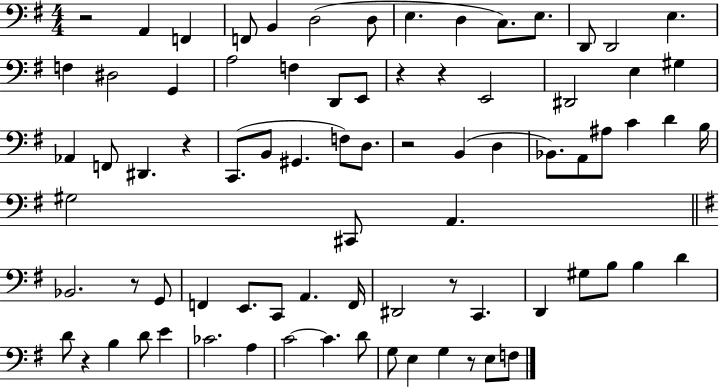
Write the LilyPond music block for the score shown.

{
  \clef bass
  \numericTimeSignature
  \time 4/4
  \key g \major
  r2 a,4 f,4 | f,8 b,4 d2( d8 | e4. d4 c8.) e8. | d,8 d,2 e4. | \break f4 dis2 g,4 | a2 f4 d,8 e,8 | r4 r4 e,2 | dis,2 e4 gis4 | \break aes,4 f,8 dis,4. r4 | c,8.( b,8 gis,4. f8) d8. | r2 b,4( d4 | bes,8.) a,8 ais8 c'4 d'4 b16 | \break gis2 cis,8 a,4. | \bar "||" \break \key g \major bes,2. r8 g,8 | f,4 e,8. c,8 a,4. f,16 | dis,2 r8 c,4. | d,4 gis8 b8 b4 d'4 | \break d'8 r4 b4 d'8 e'4 | ces'2. a4 | c'2~ c'4. d'8 | g8 e4 g4 r8 e8 f8 | \break \bar "|."
}